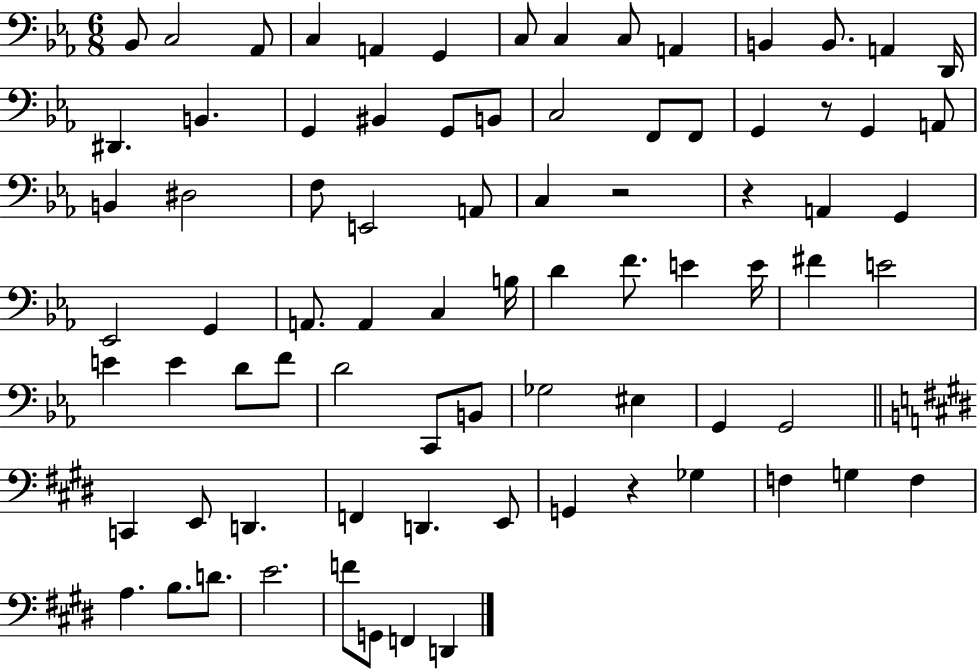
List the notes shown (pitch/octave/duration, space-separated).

Bb2/e C3/h Ab2/e C3/q A2/q G2/q C3/e C3/q C3/e A2/q B2/q B2/e. A2/q D2/s D#2/q. B2/q. G2/q B#2/q G2/e B2/e C3/h F2/e F2/e G2/q R/e G2/q A2/e B2/q D#3/h F3/e E2/h A2/e C3/q R/h R/q A2/q G2/q Eb2/h G2/q A2/e. A2/q C3/q B3/s D4/q F4/e. E4/q E4/s F#4/q E4/h E4/q E4/q D4/e F4/e D4/h C2/e B2/e Gb3/h E#3/q G2/q G2/h C2/q E2/e D2/q. F2/q D2/q. E2/e G2/q R/q Gb3/q F3/q G3/q F3/q A3/q. B3/e. D4/e. E4/h. F4/e G2/e F2/q D2/q